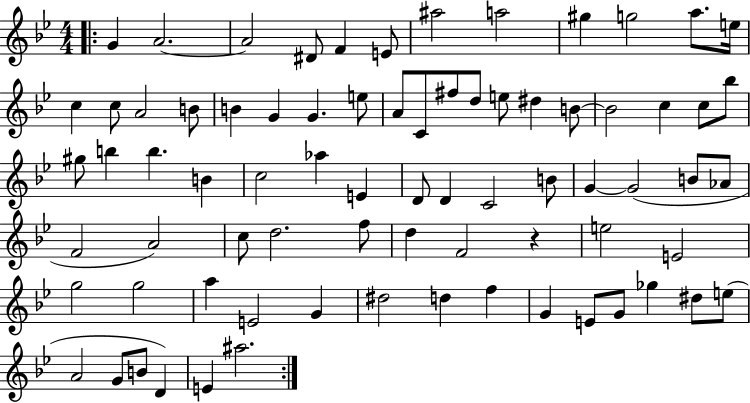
G4/q A4/h. A4/h D#4/e F4/q E4/e A#5/h A5/h G#5/q G5/h A5/e. E5/s C5/q C5/e A4/h B4/e B4/q G4/q G4/q. E5/e A4/e C4/e F#5/e D5/e E5/e D#5/q B4/e B4/h C5/q C5/e Bb5/e G#5/e B5/q B5/q. B4/q C5/h Ab5/q E4/q D4/e D4/q C4/h B4/e G4/q G4/h B4/e Ab4/e F4/h A4/h C5/e D5/h. F5/e D5/q F4/h R/q E5/h E4/h G5/h G5/h A5/q E4/h G4/q D#5/h D5/q F5/q G4/q E4/e G4/e Gb5/q D#5/e E5/e A4/h G4/e B4/e D4/q E4/q A#5/h.